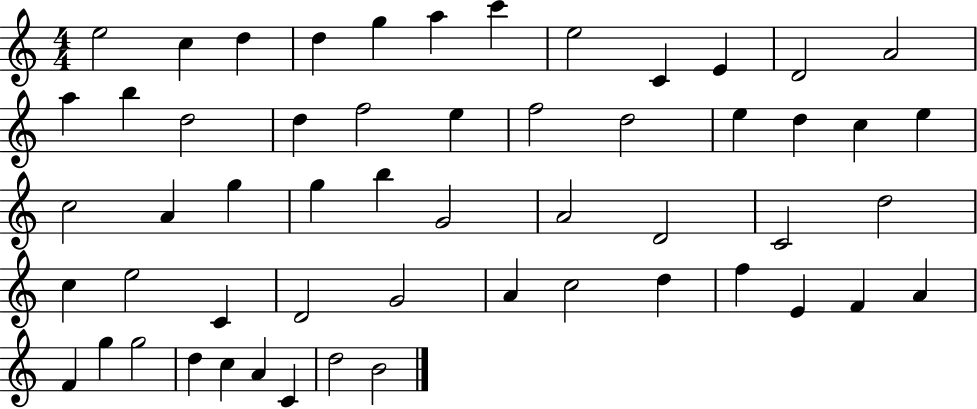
X:1
T:
M:4/4
L:1/8
K:C
e4 c2 d2 | d2 g2 a2 c'2 | e4 C2 E2 | D4 A4 |
a2 b2 d4 | d2 f4 e2 | f4 d4 | e2 d2 c2 e2 |
c4 A2 g2 | g2 b2 G4 | A4 D4 | C4 d4 |
c2 e4 C2 | D4 G4 | A2 c4 d2 | f2 E2 F2 A2 |
F2 g2 g4 | d2 c2 A2 C2 | d4 B4 |]